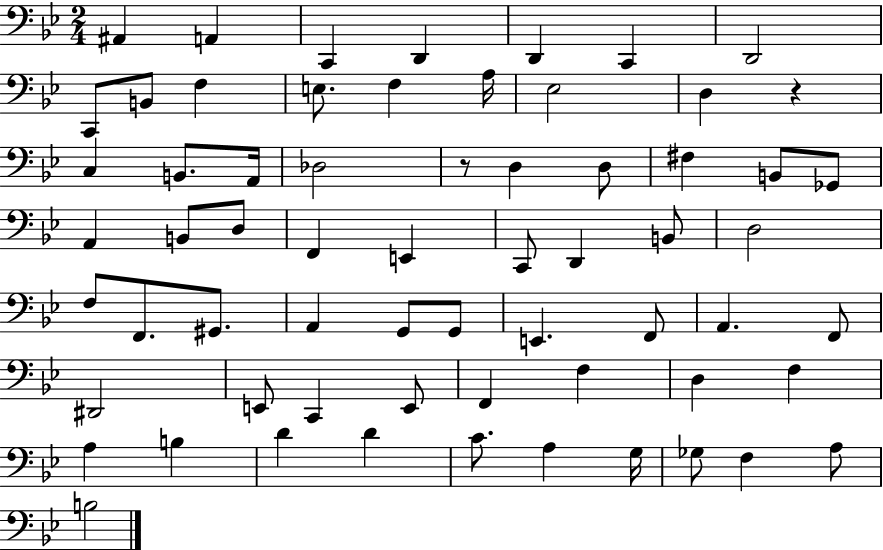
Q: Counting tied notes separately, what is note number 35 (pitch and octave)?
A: F2